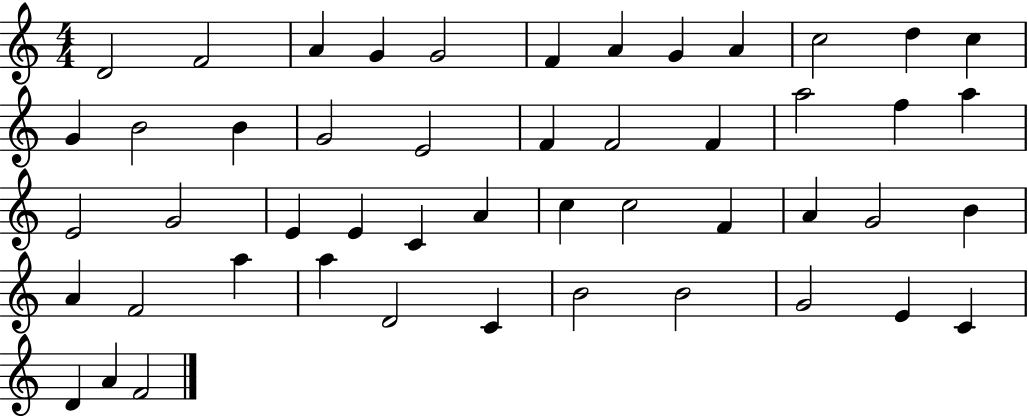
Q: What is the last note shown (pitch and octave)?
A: F4